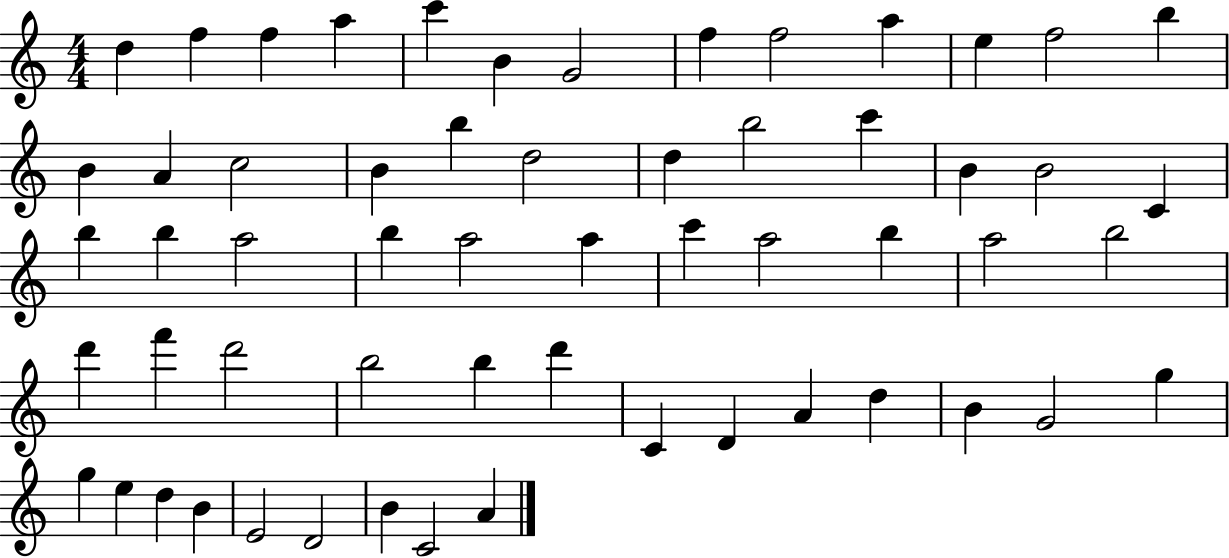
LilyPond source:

{
  \clef treble
  \numericTimeSignature
  \time 4/4
  \key c \major
  d''4 f''4 f''4 a''4 | c'''4 b'4 g'2 | f''4 f''2 a''4 | e''4 f''2 b''4 | \break b'4 a'4 c''2 | b'4 b''4 d''2 | d''4 b''2 c'''4 | b'4 b'2 c'4 | \break b''4 b''4 a''2 | b''4 a''2 a''4 | c'''4 a''2 b''4 | a''2 b''2 | \break d'''4 f'''4 d'''2 | b''2 b''4 d'''4 | c'4 d'4 a'4 d''4 | b'4 g'2 g''4 | \break g''4 e''4 d''4 b'4 | e'2 d'2 | b'4 c'2 a'4 | \bar "|."
}